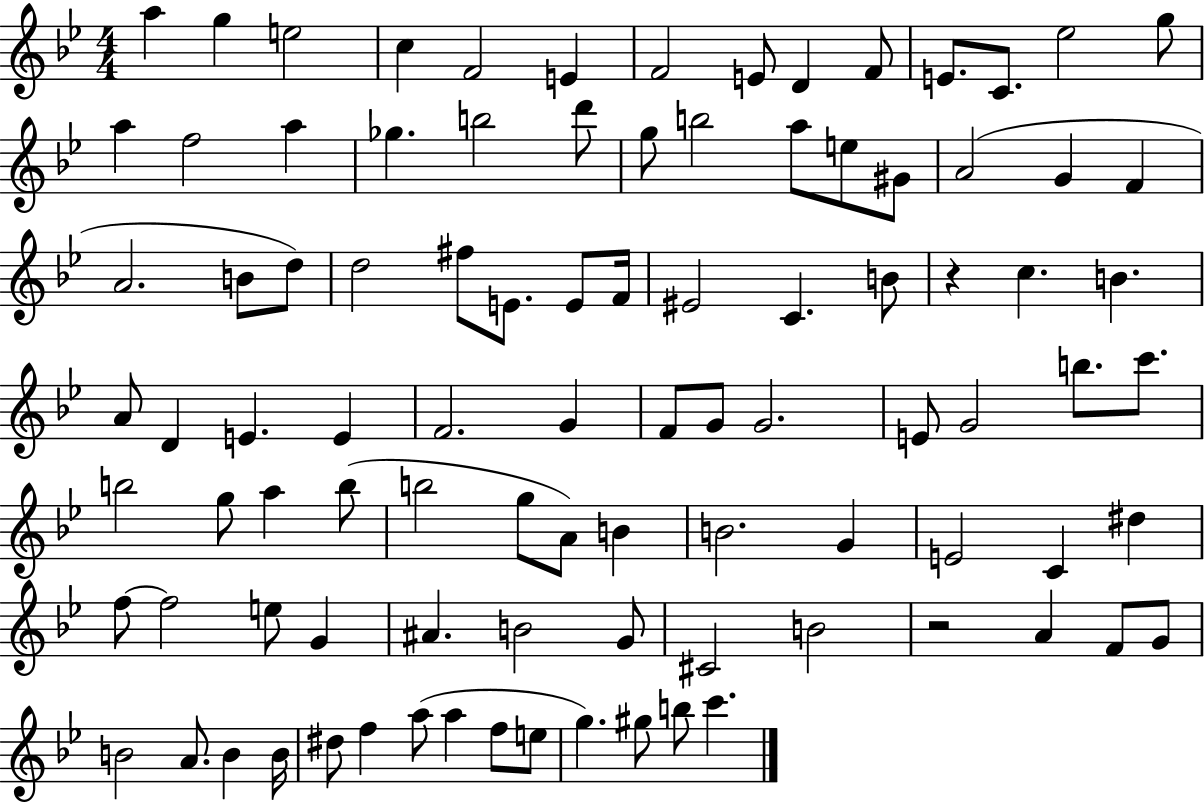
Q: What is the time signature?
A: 4/4